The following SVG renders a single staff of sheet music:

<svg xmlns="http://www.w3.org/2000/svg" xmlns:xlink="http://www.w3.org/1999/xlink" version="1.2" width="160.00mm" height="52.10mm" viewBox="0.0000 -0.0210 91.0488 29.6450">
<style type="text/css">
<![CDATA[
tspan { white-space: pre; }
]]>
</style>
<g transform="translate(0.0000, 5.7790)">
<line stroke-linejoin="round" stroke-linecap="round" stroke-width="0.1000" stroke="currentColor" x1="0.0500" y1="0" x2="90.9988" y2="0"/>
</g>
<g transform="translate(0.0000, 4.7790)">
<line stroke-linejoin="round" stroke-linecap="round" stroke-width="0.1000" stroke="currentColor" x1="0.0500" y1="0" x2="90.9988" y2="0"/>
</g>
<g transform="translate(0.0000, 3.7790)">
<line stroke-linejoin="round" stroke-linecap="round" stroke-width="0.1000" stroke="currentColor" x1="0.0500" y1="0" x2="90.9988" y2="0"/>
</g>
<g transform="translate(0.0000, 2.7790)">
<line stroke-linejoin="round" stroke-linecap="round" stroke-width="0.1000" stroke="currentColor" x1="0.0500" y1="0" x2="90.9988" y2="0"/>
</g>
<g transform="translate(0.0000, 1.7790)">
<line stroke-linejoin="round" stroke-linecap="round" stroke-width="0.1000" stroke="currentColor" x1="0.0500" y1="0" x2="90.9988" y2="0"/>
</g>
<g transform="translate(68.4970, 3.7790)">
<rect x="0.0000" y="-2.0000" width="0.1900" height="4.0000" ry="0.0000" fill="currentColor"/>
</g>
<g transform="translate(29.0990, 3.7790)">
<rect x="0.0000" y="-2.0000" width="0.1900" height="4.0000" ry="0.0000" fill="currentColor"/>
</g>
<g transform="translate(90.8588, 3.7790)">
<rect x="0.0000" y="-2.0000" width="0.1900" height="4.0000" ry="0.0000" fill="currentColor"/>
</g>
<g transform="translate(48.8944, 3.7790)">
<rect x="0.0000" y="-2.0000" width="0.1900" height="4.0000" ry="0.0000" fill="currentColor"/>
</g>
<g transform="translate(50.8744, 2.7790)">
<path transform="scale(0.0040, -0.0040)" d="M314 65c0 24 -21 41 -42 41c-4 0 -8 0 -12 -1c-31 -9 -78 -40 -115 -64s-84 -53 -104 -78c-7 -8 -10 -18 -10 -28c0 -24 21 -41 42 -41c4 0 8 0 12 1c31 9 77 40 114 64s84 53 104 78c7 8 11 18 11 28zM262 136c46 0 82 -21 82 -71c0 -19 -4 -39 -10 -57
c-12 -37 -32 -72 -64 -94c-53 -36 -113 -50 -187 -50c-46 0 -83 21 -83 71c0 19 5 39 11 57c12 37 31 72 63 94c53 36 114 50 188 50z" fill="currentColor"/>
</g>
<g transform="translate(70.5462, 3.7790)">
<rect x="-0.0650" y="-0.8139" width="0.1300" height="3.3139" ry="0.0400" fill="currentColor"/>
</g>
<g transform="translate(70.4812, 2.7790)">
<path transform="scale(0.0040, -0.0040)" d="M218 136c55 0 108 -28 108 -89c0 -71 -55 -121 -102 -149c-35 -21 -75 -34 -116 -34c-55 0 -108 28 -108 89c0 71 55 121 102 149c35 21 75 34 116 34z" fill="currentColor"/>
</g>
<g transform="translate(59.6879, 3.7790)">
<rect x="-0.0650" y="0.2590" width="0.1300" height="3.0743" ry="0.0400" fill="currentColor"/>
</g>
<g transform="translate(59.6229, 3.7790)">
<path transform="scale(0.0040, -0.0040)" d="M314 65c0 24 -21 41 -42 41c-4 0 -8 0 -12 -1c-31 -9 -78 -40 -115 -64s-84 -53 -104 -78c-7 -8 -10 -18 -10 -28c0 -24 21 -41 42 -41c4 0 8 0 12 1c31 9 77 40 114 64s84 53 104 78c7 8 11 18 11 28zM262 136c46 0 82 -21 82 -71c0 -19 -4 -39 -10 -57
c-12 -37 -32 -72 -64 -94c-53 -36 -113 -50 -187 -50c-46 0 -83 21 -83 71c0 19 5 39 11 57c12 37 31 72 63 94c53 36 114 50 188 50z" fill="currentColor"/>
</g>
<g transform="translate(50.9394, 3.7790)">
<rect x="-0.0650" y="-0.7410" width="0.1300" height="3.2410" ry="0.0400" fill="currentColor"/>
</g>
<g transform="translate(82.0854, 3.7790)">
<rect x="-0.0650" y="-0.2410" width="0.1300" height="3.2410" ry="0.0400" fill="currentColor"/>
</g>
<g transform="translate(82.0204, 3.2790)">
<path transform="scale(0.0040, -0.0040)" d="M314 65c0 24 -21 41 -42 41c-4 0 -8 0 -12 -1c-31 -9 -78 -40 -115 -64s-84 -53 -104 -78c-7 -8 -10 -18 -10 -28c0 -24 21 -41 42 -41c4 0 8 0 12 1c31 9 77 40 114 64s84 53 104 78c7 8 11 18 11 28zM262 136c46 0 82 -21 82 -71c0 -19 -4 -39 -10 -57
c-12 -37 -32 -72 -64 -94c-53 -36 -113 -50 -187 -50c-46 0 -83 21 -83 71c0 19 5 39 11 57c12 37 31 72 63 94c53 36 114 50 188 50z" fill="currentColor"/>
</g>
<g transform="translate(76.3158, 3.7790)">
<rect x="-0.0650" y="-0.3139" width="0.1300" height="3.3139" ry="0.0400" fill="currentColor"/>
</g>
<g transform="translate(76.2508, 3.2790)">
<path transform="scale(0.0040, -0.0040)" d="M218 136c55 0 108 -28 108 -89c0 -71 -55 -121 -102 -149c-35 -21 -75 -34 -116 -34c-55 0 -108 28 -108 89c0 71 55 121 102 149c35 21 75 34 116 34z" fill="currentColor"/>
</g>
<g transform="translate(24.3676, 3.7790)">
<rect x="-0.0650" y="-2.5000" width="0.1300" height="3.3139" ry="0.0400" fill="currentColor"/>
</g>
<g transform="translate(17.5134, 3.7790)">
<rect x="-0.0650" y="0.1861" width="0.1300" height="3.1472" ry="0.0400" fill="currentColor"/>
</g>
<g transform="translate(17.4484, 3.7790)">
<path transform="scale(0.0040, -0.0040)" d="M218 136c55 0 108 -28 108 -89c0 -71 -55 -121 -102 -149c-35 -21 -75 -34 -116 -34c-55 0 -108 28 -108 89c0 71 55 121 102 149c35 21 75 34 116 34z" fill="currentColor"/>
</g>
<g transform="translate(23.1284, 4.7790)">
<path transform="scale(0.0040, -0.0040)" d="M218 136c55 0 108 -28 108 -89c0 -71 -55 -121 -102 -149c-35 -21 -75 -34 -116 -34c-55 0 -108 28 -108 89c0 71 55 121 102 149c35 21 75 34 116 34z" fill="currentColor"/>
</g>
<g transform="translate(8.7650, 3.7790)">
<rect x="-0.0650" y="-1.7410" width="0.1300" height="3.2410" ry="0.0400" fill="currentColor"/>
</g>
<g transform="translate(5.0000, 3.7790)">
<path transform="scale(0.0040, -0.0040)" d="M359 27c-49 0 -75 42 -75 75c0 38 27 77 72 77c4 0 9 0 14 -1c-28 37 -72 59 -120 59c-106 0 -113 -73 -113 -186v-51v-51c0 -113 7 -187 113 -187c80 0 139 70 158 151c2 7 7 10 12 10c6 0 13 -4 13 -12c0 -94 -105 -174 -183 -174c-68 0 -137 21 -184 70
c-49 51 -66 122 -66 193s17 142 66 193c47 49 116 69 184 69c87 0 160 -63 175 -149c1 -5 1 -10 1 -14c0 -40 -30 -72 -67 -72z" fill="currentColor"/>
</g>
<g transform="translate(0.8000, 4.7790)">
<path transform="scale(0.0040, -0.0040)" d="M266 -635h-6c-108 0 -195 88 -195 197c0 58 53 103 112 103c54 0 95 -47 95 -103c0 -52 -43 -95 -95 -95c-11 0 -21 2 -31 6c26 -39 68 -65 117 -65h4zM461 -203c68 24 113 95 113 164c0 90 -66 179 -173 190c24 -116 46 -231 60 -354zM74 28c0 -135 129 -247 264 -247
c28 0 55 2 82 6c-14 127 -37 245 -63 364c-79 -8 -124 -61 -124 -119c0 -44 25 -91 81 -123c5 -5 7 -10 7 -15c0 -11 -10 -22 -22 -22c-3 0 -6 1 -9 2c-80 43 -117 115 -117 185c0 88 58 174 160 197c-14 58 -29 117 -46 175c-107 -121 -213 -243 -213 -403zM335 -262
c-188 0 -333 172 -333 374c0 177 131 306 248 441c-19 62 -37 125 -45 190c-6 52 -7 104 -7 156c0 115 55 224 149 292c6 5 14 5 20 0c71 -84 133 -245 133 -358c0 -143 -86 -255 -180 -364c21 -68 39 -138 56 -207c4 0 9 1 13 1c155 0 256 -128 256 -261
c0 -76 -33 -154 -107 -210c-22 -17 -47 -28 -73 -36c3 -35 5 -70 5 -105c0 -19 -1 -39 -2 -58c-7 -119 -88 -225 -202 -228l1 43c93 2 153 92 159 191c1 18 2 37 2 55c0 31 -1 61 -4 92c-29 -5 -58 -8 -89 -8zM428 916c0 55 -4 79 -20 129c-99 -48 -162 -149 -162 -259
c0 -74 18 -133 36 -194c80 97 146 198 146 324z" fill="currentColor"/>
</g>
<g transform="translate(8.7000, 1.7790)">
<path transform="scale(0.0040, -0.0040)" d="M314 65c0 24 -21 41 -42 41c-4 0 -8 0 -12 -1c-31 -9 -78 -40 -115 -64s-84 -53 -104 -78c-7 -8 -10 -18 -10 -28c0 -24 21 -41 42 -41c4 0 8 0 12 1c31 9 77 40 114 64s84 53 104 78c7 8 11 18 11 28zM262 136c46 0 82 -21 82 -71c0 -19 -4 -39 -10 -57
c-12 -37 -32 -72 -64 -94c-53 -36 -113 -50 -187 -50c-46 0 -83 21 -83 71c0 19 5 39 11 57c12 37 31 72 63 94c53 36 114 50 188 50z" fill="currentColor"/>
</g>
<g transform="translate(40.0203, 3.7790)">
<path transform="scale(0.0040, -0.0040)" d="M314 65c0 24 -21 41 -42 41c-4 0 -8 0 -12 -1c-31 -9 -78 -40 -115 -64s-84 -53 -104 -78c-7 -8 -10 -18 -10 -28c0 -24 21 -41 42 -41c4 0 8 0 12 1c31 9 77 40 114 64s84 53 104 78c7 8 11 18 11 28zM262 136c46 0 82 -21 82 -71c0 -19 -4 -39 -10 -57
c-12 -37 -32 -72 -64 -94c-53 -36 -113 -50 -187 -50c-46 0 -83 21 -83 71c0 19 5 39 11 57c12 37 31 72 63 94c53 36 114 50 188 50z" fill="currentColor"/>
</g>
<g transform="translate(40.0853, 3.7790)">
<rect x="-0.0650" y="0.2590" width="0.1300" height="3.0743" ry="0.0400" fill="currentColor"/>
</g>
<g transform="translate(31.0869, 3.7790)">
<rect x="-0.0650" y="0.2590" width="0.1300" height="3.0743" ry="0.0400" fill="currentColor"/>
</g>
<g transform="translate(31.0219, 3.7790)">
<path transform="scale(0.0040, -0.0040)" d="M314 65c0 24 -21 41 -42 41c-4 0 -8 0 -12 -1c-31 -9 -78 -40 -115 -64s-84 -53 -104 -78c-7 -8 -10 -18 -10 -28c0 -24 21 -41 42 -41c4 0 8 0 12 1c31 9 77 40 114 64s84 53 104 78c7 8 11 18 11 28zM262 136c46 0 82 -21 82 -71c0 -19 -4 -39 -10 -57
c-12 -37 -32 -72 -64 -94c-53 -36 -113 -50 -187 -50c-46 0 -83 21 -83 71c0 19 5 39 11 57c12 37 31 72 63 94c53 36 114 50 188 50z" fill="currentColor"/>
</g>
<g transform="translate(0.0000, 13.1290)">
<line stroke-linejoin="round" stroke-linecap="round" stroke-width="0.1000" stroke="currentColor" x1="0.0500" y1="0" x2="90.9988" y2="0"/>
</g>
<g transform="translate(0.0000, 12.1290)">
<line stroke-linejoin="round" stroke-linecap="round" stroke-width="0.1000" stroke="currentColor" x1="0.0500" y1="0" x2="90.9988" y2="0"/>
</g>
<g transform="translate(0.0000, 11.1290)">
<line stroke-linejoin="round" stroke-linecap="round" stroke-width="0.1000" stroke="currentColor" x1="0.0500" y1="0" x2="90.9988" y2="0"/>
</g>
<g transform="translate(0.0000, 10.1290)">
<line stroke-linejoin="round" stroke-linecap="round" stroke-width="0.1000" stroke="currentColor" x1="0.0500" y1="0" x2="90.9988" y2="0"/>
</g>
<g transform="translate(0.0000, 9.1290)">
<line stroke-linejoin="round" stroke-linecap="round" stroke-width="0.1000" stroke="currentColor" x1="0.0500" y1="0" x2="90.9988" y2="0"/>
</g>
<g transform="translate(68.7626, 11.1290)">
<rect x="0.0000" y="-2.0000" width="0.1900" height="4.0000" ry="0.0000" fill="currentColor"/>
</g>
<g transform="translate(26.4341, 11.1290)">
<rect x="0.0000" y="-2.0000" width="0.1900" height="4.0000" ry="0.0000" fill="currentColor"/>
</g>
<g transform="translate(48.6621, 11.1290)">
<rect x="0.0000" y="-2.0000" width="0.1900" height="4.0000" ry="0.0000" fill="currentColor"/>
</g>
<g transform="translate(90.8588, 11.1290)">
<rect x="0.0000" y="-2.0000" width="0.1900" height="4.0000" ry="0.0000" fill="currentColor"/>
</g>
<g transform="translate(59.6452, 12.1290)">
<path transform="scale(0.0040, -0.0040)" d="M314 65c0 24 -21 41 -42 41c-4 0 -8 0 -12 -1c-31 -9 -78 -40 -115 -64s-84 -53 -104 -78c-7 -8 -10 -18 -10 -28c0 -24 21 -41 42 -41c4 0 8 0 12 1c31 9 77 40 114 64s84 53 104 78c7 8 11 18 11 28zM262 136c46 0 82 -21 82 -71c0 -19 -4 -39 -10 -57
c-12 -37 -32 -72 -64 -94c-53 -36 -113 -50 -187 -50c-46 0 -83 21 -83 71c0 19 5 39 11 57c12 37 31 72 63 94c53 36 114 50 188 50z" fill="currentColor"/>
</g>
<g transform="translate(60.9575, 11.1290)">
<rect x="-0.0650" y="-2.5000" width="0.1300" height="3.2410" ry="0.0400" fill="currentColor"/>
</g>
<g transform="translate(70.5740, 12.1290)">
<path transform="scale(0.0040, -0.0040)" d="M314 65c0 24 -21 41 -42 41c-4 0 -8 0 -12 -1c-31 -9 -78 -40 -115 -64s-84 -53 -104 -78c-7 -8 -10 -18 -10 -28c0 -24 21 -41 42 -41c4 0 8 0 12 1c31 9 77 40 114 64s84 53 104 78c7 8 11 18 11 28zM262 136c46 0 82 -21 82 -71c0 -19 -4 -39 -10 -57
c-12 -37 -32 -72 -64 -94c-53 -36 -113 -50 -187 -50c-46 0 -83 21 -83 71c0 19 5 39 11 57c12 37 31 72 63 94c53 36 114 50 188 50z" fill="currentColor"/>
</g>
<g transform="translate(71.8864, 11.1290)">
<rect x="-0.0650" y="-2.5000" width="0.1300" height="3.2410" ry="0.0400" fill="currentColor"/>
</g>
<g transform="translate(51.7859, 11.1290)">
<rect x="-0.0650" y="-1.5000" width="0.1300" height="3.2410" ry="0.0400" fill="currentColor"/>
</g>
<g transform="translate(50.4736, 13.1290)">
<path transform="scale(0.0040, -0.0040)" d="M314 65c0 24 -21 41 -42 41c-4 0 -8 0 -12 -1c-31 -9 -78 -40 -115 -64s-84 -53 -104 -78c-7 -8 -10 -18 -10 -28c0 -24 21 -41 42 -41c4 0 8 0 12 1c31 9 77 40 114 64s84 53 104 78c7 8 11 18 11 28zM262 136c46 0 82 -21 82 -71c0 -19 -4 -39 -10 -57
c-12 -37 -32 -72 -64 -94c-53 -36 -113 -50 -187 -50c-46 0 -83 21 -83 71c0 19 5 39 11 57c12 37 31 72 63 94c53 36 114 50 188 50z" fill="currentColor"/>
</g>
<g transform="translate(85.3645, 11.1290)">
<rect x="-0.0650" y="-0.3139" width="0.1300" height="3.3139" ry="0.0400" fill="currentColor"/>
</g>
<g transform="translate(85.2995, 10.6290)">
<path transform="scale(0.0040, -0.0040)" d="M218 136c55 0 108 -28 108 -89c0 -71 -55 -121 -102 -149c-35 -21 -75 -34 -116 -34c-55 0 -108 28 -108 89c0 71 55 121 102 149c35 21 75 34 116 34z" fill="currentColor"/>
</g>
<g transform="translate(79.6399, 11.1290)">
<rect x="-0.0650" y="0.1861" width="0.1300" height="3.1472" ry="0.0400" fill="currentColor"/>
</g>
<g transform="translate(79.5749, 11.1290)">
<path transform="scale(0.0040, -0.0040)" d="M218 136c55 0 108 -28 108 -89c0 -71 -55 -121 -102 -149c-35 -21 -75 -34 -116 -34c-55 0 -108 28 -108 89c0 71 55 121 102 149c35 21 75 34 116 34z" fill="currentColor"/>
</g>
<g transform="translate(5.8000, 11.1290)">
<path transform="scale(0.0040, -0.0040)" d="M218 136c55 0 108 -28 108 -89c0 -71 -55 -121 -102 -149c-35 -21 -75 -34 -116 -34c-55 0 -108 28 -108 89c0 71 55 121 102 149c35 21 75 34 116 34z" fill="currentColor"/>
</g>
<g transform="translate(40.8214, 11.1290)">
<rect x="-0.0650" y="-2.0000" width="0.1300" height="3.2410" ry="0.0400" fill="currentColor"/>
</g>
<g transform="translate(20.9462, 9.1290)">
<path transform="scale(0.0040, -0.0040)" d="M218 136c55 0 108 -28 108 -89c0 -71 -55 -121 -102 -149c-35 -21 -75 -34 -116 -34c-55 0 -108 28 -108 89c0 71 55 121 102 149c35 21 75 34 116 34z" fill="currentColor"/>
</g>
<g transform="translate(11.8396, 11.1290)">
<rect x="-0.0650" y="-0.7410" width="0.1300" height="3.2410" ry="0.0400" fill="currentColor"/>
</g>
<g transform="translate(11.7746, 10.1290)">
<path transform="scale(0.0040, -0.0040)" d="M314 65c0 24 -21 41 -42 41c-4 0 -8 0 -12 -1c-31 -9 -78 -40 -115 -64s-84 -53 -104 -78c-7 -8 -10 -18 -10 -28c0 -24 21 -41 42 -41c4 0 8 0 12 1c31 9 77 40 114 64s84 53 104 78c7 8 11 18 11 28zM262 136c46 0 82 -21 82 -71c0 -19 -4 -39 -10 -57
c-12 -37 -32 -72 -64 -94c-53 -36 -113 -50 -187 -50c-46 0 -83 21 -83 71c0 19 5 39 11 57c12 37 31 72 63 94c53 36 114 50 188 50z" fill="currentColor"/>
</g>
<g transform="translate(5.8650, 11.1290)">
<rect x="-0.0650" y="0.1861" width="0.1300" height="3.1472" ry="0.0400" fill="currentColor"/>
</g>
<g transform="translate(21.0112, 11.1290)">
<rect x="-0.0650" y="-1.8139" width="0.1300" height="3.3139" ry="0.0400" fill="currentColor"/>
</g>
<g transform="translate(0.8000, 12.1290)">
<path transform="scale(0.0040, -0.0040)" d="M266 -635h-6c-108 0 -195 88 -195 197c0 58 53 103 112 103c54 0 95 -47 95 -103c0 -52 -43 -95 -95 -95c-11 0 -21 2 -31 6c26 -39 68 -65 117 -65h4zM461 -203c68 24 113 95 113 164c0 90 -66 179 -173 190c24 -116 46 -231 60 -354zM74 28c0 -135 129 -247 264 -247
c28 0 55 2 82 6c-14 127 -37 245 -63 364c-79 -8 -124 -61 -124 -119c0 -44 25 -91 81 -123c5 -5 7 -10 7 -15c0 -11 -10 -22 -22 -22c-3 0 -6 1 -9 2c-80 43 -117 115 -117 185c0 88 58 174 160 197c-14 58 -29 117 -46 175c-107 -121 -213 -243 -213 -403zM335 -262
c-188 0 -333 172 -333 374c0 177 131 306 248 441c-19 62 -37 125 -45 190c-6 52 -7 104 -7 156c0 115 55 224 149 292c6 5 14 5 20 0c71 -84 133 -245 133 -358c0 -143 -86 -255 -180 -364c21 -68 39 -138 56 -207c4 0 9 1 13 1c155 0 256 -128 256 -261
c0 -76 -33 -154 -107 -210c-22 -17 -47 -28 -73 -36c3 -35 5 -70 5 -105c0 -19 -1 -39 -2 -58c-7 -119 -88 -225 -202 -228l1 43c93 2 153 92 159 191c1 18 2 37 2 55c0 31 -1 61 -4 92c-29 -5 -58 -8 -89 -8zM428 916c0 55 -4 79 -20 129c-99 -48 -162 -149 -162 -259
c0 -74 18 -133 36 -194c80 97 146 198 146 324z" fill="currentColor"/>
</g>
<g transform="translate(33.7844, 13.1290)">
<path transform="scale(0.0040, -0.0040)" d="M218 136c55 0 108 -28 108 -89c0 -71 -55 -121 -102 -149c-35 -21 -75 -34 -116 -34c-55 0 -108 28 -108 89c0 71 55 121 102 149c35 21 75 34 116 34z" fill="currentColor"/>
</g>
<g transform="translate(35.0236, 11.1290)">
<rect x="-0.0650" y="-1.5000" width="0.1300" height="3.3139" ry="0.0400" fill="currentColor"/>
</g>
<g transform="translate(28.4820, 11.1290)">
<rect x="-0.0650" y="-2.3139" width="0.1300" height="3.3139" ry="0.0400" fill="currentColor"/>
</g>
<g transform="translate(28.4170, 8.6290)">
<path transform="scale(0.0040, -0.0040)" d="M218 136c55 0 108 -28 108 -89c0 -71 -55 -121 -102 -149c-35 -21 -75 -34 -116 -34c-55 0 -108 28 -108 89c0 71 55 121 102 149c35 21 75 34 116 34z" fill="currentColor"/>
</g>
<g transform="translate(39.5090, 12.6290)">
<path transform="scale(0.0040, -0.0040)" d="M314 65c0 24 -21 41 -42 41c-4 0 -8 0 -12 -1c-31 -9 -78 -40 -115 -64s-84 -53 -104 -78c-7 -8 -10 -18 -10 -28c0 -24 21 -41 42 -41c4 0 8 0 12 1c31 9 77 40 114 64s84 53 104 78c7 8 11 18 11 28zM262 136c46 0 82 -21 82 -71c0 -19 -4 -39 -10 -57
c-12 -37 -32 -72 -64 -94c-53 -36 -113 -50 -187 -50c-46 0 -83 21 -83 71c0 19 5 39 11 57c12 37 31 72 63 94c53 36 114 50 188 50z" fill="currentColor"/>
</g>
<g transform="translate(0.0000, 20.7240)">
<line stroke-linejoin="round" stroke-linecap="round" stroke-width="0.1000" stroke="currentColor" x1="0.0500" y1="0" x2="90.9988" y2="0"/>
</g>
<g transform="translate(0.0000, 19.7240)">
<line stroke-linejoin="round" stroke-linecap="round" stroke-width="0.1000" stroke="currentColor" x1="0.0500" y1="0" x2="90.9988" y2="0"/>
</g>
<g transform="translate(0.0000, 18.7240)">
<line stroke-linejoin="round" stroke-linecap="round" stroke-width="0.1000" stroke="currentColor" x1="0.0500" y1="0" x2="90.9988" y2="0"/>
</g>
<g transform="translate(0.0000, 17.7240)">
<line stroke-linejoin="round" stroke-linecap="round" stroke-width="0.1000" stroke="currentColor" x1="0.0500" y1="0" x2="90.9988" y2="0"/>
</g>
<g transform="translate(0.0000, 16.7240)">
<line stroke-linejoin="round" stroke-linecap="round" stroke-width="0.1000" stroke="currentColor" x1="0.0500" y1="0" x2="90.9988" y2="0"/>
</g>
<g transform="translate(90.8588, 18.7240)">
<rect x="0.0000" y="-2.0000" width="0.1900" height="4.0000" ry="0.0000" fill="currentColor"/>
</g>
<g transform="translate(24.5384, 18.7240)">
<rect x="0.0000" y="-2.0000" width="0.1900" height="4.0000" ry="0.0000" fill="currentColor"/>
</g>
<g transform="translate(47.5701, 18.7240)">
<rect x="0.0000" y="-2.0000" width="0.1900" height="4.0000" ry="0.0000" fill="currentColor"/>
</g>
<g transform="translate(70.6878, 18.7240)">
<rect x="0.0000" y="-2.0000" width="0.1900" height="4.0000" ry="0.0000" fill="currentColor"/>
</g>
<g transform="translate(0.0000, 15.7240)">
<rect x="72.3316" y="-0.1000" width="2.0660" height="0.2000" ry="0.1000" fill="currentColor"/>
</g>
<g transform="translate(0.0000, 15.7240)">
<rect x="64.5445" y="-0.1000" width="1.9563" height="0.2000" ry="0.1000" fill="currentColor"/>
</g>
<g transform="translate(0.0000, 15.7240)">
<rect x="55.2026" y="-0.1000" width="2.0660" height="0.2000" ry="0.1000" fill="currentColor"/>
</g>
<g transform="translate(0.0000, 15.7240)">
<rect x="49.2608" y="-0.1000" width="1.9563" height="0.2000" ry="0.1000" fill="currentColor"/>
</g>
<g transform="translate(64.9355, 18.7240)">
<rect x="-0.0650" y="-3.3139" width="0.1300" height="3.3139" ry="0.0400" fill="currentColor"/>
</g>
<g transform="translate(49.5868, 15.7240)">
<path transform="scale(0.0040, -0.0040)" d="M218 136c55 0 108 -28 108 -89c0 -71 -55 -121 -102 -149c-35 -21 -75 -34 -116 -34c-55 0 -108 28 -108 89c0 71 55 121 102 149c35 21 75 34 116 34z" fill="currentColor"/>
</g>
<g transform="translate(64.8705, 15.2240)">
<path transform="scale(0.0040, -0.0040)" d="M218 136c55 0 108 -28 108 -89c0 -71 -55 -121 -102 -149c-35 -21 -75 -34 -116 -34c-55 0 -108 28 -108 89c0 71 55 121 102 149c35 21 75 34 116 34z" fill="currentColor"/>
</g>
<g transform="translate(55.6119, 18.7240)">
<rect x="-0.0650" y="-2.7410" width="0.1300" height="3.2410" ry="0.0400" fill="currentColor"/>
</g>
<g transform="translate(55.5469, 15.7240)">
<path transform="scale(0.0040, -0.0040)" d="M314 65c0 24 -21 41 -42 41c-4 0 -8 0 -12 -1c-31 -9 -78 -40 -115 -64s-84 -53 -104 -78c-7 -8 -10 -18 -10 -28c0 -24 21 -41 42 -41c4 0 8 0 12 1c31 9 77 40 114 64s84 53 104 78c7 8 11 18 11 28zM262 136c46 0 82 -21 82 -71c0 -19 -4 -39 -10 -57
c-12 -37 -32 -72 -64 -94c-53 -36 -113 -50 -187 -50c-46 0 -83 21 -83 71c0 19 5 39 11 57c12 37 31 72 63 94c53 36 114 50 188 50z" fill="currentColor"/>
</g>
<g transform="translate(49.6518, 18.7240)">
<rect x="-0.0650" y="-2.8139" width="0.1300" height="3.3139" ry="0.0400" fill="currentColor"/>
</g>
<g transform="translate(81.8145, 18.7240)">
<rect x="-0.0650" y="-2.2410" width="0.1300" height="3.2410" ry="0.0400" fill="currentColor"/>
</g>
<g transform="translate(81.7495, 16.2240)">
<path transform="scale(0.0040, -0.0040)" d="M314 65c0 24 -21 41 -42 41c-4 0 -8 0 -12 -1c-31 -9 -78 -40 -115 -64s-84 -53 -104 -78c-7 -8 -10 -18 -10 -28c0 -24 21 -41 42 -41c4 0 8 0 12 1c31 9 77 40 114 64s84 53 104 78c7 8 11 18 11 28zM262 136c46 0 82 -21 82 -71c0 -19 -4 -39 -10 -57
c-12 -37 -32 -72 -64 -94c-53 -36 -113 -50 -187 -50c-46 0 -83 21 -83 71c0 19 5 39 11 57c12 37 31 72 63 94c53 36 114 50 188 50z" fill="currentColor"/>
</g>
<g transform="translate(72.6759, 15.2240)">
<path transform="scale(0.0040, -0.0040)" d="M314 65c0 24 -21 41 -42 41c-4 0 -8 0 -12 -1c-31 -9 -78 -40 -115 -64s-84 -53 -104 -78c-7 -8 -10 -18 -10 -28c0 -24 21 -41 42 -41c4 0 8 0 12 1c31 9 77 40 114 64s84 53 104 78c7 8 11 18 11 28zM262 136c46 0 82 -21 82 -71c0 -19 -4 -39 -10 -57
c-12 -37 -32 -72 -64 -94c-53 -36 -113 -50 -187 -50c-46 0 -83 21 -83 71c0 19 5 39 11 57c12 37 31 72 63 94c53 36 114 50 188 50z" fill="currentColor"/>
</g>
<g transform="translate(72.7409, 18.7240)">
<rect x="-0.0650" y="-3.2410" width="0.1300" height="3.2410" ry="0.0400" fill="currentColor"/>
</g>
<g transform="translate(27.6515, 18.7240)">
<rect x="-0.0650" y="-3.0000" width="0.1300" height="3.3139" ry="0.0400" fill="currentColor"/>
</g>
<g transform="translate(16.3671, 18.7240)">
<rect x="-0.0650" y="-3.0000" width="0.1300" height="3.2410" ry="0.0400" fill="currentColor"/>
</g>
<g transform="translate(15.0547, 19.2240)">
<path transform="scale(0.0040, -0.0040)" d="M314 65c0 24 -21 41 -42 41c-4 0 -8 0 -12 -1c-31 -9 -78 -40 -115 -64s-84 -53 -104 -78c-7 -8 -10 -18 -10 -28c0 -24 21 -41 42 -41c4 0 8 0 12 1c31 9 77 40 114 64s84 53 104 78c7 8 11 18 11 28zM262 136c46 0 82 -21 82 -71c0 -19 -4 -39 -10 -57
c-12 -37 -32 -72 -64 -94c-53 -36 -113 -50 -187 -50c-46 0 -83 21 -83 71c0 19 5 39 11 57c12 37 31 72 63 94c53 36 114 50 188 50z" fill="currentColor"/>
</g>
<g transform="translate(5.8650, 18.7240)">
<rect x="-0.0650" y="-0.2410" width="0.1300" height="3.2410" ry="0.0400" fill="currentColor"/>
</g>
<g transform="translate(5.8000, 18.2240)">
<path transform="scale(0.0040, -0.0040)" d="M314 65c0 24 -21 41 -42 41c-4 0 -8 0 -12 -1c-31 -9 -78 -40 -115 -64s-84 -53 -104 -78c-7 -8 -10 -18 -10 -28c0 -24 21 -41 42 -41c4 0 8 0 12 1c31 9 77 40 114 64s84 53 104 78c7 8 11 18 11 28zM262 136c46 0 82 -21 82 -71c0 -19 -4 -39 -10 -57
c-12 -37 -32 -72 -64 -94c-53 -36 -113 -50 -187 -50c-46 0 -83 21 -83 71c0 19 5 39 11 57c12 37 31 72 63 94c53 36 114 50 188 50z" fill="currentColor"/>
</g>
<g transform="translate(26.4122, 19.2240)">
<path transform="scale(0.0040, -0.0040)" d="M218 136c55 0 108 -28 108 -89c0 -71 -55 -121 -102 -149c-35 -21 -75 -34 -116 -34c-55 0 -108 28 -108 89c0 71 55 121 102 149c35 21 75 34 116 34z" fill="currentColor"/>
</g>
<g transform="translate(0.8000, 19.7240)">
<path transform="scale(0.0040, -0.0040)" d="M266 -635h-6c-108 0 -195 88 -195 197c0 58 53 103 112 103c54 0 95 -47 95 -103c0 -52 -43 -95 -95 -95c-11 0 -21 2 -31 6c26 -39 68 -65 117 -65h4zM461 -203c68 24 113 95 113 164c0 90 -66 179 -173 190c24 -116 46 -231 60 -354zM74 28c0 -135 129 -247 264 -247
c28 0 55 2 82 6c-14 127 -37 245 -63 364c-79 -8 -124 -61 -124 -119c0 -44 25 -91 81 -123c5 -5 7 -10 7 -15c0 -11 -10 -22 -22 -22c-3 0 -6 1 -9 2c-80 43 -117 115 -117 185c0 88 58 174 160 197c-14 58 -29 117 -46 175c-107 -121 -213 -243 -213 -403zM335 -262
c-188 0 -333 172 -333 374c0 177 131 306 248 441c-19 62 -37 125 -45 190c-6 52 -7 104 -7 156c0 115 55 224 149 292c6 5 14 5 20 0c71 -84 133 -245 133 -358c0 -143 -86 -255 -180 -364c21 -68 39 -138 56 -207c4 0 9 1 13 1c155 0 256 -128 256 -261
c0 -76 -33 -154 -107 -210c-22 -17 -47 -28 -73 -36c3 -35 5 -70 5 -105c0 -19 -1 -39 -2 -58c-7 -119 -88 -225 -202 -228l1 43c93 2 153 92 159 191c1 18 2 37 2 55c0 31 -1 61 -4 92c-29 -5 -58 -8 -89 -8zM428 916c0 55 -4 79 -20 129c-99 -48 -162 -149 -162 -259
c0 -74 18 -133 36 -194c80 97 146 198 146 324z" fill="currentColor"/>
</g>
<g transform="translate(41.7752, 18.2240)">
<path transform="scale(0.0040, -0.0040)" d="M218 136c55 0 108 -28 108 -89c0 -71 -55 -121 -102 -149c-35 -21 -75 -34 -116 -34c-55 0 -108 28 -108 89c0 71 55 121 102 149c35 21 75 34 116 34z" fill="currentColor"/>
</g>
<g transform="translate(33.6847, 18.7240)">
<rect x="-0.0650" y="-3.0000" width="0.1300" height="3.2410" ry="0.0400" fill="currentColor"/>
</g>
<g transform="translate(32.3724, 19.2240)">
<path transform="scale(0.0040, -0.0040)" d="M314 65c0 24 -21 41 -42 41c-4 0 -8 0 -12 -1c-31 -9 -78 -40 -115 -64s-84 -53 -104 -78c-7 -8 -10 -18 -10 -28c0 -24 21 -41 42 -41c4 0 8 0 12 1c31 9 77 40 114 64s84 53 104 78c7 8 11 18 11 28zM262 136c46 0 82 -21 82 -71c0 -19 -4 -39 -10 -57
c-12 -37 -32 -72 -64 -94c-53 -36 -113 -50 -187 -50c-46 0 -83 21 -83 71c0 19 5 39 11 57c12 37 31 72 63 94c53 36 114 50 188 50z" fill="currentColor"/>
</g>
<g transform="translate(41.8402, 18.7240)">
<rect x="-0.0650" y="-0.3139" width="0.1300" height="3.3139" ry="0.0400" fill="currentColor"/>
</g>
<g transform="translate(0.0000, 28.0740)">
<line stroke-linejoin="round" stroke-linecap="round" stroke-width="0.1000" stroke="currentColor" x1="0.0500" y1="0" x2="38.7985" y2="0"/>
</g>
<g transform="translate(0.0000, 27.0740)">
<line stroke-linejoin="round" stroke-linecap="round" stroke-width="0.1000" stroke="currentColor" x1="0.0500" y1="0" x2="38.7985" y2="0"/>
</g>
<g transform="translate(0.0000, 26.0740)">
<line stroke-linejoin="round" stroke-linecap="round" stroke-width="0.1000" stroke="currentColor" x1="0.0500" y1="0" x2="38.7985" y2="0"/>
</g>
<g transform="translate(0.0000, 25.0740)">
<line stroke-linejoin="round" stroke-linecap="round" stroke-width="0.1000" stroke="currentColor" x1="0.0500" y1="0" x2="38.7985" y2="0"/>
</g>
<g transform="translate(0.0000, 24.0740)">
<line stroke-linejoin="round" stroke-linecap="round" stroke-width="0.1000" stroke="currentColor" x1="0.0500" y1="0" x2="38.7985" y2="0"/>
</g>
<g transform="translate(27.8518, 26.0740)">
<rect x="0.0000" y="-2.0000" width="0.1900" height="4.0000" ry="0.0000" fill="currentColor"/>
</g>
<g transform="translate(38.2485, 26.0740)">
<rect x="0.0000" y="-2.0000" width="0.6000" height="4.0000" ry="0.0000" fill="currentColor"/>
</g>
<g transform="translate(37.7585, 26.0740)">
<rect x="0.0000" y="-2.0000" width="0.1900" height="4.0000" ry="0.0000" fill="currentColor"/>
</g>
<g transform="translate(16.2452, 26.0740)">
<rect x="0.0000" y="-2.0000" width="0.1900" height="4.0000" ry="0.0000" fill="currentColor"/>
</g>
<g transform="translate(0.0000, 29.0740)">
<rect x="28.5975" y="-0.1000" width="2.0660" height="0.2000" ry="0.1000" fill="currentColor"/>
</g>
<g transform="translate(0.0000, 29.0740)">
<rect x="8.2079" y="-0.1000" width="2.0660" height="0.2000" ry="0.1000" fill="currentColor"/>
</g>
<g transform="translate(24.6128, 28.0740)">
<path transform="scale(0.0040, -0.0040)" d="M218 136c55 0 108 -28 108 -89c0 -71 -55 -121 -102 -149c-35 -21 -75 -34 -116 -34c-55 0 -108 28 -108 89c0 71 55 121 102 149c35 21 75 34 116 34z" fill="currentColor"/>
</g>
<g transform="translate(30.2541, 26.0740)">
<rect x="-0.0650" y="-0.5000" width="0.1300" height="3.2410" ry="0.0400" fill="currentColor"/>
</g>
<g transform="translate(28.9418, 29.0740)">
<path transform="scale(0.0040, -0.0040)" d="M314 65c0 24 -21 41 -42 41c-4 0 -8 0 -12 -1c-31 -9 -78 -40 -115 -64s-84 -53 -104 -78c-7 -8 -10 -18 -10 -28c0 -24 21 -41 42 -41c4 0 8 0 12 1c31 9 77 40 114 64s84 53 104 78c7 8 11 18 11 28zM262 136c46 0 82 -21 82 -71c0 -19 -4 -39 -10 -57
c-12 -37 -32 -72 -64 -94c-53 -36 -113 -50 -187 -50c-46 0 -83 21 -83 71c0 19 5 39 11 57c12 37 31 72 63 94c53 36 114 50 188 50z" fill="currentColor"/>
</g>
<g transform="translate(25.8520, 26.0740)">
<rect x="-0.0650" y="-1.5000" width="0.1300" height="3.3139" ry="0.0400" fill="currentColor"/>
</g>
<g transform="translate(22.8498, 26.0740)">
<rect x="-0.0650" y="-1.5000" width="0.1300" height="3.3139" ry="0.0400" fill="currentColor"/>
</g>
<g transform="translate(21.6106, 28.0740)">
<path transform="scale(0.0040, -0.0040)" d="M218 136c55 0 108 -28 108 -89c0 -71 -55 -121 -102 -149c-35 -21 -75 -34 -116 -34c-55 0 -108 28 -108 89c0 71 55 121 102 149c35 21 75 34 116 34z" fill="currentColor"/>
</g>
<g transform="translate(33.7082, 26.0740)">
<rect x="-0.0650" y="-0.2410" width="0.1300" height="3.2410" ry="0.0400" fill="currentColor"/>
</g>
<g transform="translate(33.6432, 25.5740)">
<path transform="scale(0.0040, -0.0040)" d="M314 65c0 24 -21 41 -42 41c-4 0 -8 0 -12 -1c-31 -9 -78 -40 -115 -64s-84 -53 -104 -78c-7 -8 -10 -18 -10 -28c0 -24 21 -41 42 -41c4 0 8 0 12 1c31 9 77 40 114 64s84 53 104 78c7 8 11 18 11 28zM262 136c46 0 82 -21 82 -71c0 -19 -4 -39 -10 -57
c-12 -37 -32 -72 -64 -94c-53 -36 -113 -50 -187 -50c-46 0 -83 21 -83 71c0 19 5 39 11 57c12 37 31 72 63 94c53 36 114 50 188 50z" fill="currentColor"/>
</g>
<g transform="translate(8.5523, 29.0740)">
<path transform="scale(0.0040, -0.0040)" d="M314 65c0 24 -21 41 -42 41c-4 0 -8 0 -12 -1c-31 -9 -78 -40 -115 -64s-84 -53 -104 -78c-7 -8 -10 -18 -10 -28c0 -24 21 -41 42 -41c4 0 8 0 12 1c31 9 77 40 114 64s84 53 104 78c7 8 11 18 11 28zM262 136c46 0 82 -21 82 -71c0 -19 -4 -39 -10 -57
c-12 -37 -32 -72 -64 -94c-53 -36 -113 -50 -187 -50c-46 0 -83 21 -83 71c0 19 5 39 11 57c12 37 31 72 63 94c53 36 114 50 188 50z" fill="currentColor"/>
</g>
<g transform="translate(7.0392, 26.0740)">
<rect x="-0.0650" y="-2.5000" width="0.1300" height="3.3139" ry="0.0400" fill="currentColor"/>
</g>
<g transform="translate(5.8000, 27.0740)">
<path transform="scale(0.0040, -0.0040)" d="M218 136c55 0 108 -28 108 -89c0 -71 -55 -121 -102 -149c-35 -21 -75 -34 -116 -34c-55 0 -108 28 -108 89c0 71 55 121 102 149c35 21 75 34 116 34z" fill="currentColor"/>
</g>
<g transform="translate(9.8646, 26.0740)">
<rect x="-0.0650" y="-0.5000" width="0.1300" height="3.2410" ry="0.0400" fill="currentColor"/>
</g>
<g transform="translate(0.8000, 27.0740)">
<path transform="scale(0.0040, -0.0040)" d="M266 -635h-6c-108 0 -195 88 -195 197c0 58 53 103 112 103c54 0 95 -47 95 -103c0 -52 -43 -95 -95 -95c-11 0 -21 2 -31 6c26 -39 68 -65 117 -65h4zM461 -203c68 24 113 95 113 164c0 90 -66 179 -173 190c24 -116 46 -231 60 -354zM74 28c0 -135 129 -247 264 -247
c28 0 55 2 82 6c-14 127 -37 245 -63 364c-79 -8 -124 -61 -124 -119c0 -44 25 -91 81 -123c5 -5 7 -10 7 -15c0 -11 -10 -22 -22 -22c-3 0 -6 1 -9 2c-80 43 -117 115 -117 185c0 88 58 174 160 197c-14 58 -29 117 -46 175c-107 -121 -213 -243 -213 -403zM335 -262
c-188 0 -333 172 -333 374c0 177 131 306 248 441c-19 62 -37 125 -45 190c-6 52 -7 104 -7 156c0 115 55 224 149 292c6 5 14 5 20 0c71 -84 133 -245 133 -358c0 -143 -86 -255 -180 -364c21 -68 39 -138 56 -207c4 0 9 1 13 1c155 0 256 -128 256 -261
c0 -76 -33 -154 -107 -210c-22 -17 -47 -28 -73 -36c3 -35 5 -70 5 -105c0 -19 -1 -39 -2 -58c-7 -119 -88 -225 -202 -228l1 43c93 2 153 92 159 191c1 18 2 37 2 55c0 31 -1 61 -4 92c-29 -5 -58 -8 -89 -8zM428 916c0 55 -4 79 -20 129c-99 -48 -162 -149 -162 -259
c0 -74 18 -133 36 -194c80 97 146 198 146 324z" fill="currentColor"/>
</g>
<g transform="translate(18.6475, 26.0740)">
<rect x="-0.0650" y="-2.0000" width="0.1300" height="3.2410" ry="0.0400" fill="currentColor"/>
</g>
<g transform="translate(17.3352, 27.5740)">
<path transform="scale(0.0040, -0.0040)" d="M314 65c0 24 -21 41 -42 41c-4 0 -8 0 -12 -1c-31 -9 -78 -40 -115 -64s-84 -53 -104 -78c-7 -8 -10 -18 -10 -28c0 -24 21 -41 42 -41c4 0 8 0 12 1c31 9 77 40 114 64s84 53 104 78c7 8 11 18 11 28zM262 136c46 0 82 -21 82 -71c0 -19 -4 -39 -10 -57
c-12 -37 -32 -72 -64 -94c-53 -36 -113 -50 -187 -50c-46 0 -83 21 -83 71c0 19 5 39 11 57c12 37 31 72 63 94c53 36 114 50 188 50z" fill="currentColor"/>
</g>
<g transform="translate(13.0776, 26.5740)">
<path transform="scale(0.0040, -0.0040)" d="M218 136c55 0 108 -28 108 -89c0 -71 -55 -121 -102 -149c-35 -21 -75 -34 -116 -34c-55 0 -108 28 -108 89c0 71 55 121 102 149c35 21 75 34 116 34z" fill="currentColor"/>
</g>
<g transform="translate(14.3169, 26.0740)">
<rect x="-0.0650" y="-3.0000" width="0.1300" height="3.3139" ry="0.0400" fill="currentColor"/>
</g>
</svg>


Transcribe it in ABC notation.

X:1
T:
M:C
L:1/8
K:C
f4 B2 G2 | B4 B4 | d4 B4 | d2 c2 c4 |
B2 d4 f2 | g2 E2 F4 | E4 G4 | G4 B2 c2 |
c4 A4 | A2 A4 c2 | a2 a4 b2 | b4 g4 |
G2 C4 A2 | F4 E2 E2 | C4 c4 |]